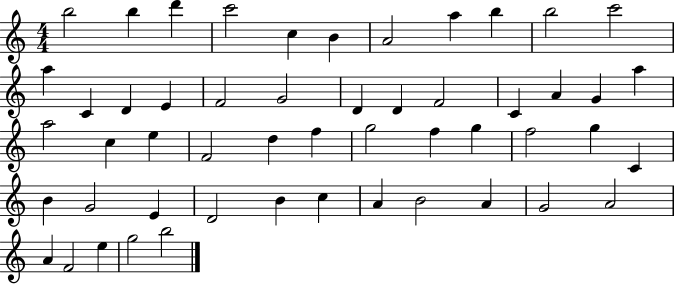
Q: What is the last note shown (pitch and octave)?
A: B5